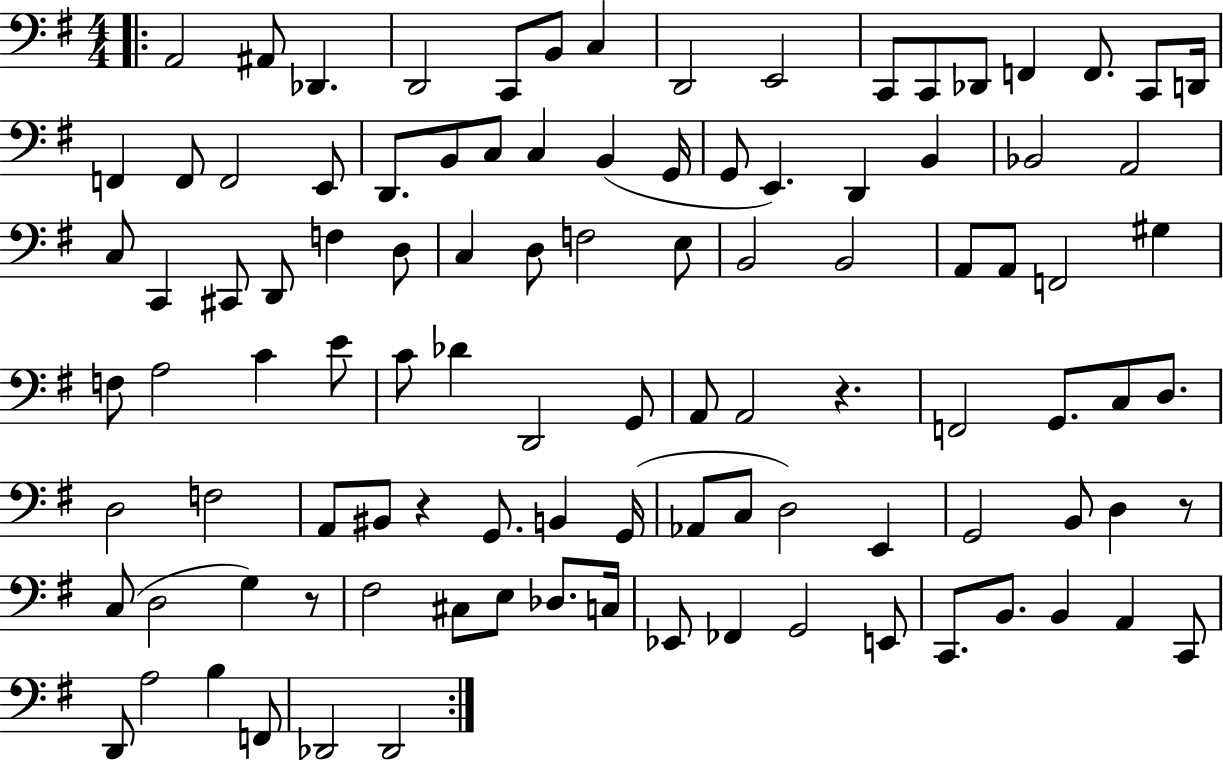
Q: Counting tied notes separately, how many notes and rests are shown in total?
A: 103